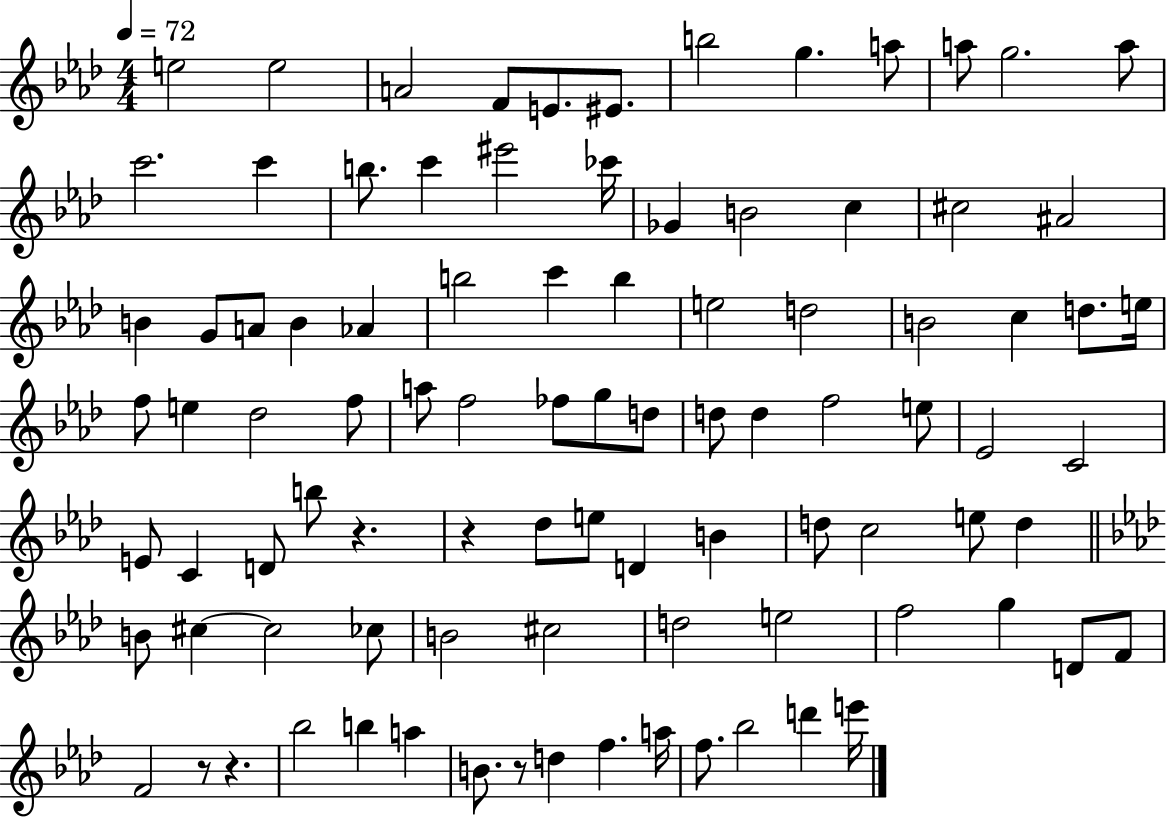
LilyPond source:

{
  \clef treble
  \numericTimeSignature
  \time 4/4
  \key aes \major
  \tempo 4 = 72
  e''2 e''2 | a'2 f'8 e'8. eis'8. | b''2 g''4. a''8 | a''8 g''2. a''8 | \break c'''2. c'''4 | b''8. c'''4 eis'''2 ces'''16 | ges'4 b'2 c''4 | cis''2 ais'2 | \break b'4 g'8 a'8 b'4 aes'4 | b''2 c'''4 b''4 | e''2 d''2 | b'2 c''4 d''8. e''16 | \break f''8 e''4 des''2 f''8 | a''8 f''2 fes''8 g''8 d''8 | d''8 d''4 f''2 e''8 | ees'2 c'2 | \break e'8 c'4 d'8 b''8 r4. | r4 des''8 e''8 d'4 b'4 | d''8 c''2 e''8 d''4 | \bar "||" \break \key f \minor b'8 cis''4~ cis''2 ces''8 | b'2 cis''2 | d''2 e''2 | f''2 g''4 d'8 f'8 | \break f'2 r8 r4. | bes''2 b''4 a''4 | b'8. r8 d''4 f''4. a''16 | f''8. bes''2 d'''4 e'''16 | \break \bar "|."
}